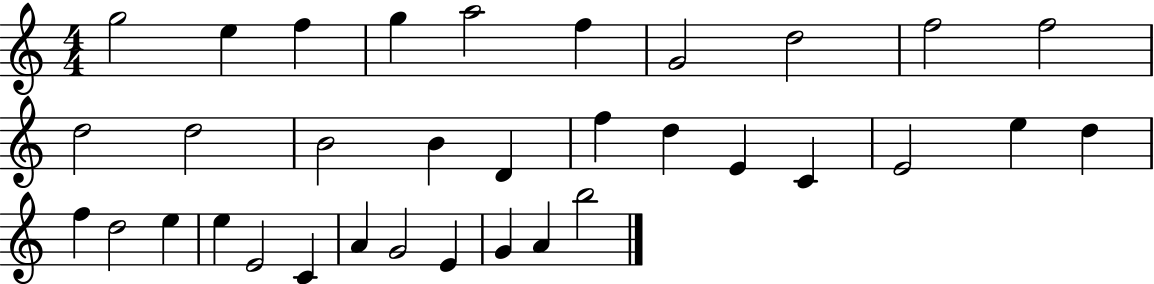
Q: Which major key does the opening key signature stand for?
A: C major